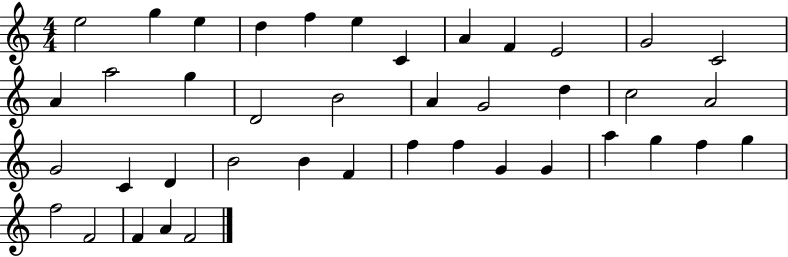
E5/h G5/q E5/q D5/q F5/q E5/q C4/q A4/q F4/q E4/h G4/h C4/h A4/q A5/h G5/q D4/h B4/h A4/q G4/h D5/q C5/h A4/h G4/h C4/q D4/q B4/h B4/q F4/q F5/q F5/q G4/q G4/q A5/q G5/q F5/q G5/q F5/h F4/h F4/q A4/q F4/h